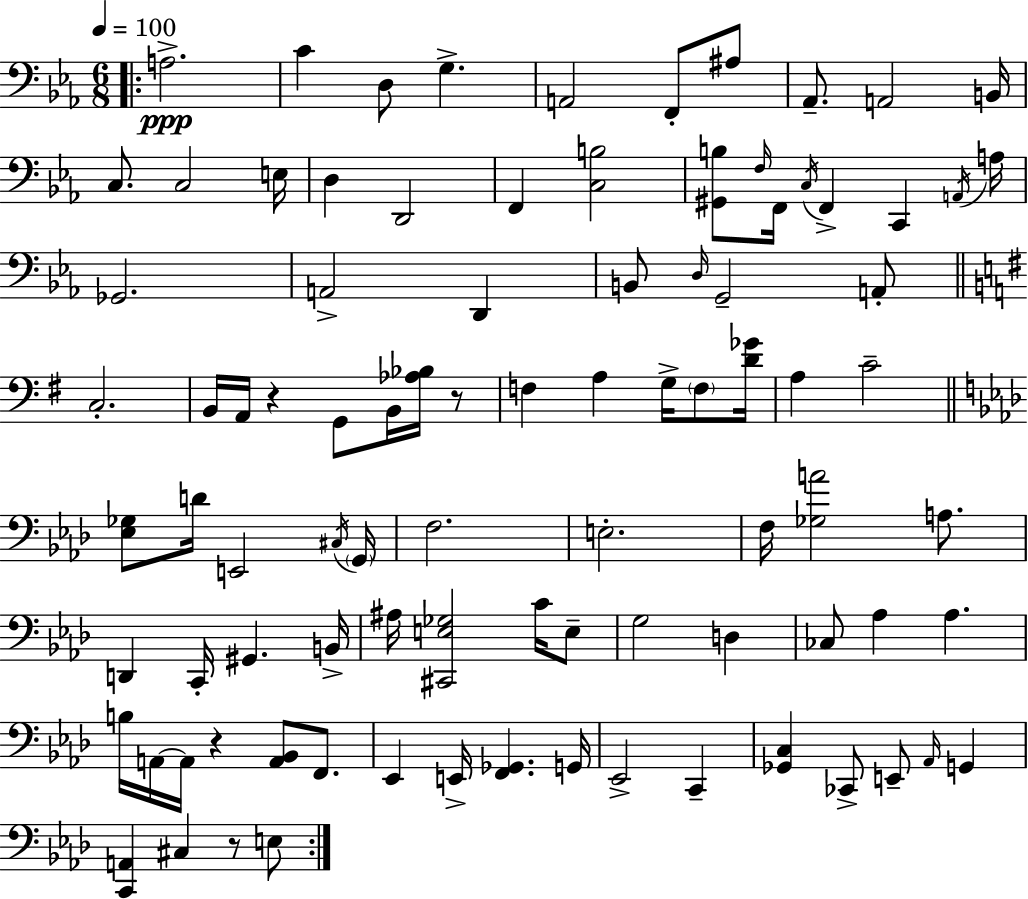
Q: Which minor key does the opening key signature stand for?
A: C minor